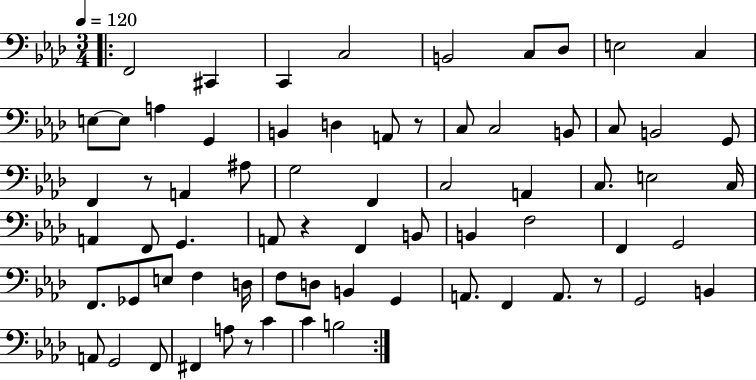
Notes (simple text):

F2/h C#2/q C2/q C3/h B2/h C3/e Db3/e E3/h C3/q E3/e E3/e A3/q G2/q B2/q D3/q A2/e R/e C3/e C3/h B2/e C3/e B2/h G2/e F2/q R/e A2/q A#3/e G3/h F2/q C3/h A2/q C3/e. E3/h C3/s A2/q F2/e G2/q. A2/e R/q F2/q B2/e B2/q F3/h F2/q G2/h F2/e. Gb2/e E3/e F3/q D3/s F3/e D3/e B2/q G2/q A2/e. F2/q A2/e. R/e G2/h B2/q A2/e G2/h F2/e F#2/q A3/e R/e C4/q C4/q B3/h